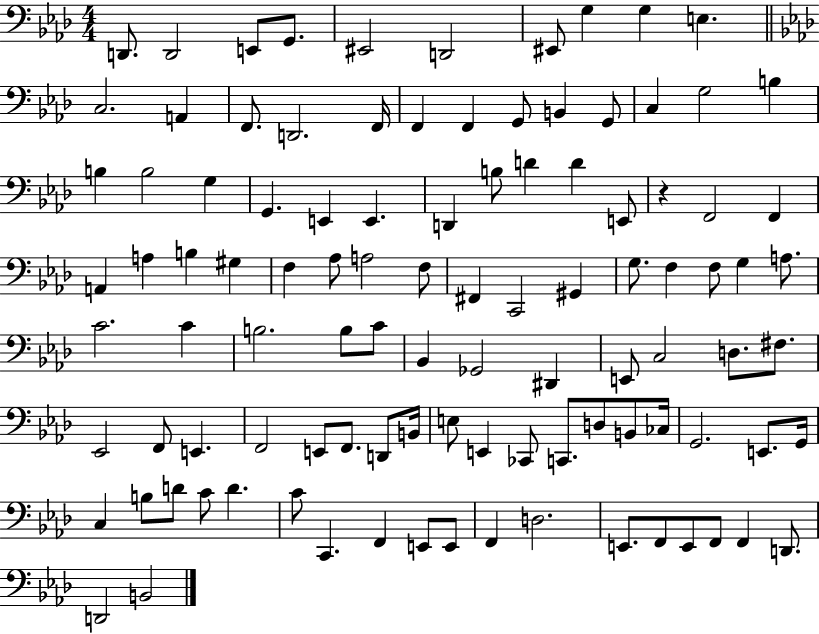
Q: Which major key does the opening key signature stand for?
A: Ab major